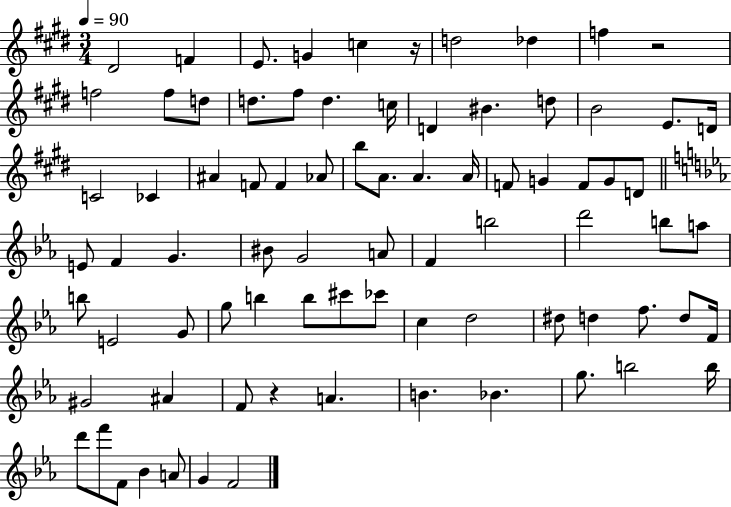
{
  \clef treble
  \numericTimeSignature
  \time 3/4
  \key e \major
  \tempo 4 = 90
  dis'2 f'4 | e'8. g'4 c''4 r16 | d''2 des''4 | f''4 r2 | \break f''2 f''8 d''8 | d''8. fis''8 d''4. c''16 | d'4 bis'4. d''8 | b'2 e'8. d'16 | \break c'2 ces'4 | ais'4 f'8 f'4 aes'8 | b''8 a'8. a'4. a'16 | f'8 g'4 f'8 g'8 d'8 | \break \bar "||" \break \key c \minor e'8 f'4 g'4. | bis'8 g'2 a'8 | f'4 b''2 | d'''2 b''8 a''8 | \break b''8 e'2 g'8 | g''8 b''4 b''8 cis'''8 ces'''8 | c''4 d''2 | dis''8 d''4 f''8. d''8 f'16 | \break gis'2 ais'4 | f'8 r4 a'4. | b'4. bes'4. | g''8. b''2 b''16 | \break d'''8 f'''8 f'8 bes'4 a'8 | g'4 f'2 | \bar "|."
}